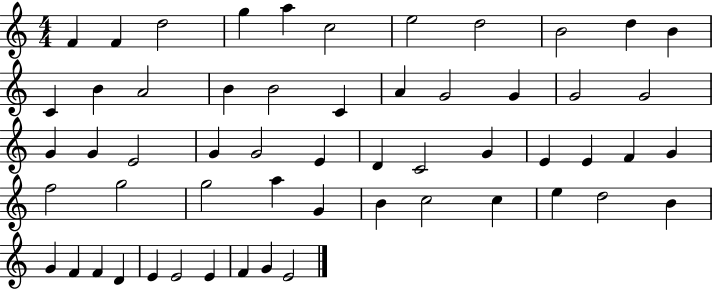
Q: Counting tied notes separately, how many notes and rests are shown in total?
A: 56